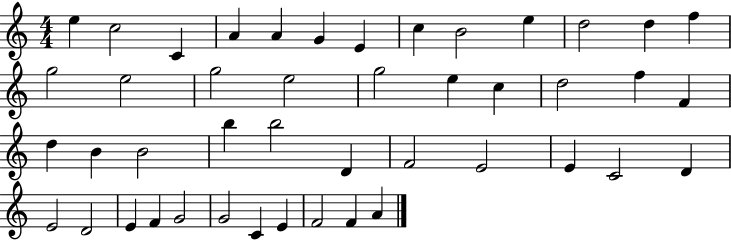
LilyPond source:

{
  \clef treble
  \numericTimeSignature
  \time 4/4
  \key c \major
  e''4 c''2 c'4 | a'4 a'4 g'4 e'4 | c''4 b'2 e''4 | d''2 d''4 f''4 | \break g''2 e''2 | g''2 e''2 | g''2 e''4 c''4 | d''2 f''4 f'4 | \break d''4 b'4 b'2 | b''4 b''2 d'4 | f'2 e'2 | e'4 c'2 d'4 | \break e'2 d'2 | e'4 f'4 g'2 | g'2 c'4 e'4 | f'2 f'4 a'4 | \break \bar "|."
}